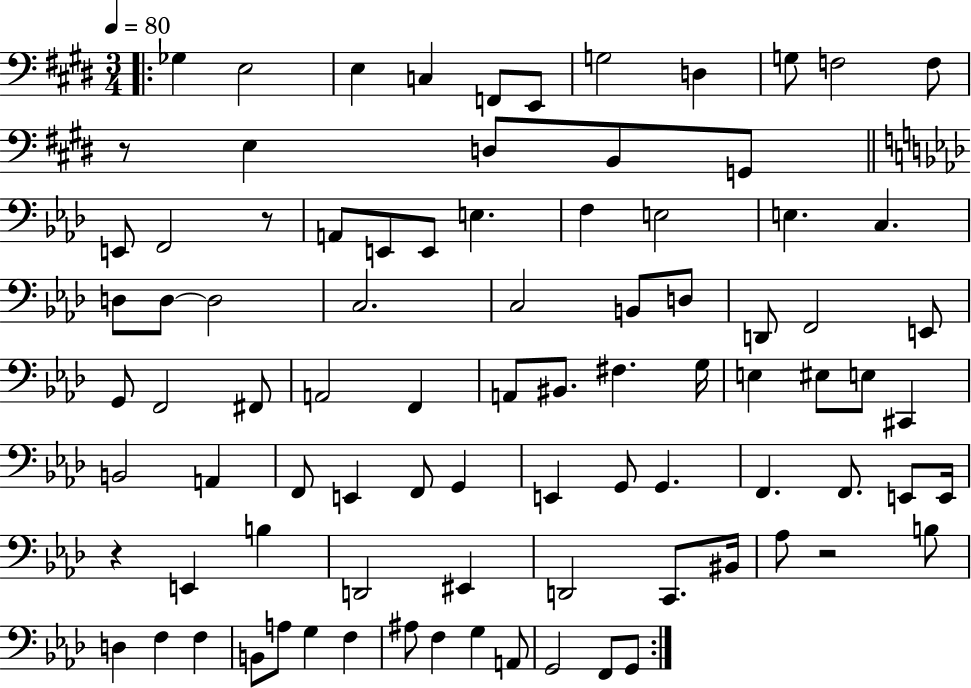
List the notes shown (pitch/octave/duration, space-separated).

Gb3/q E3/h E3/q C3/q F2/e E2/e G3/h D3/q G3/e F3/h F3/e R/e E3/q D3/e B2/e G2/e E2/e F2/h R/e A2/e E2/e E2/e E3/q. F3/q E3/h E3/q. C3/q. D3/e D3/e D3/h C3/h. C3/h B2/e D3/e D2/e F2/h E2/e G2/e F2/h F#2/e A2/h F2/q A2/e B#2/e. F#3/q. G3/s E3/q E#3/e E3/e C#2/q B2/h A2/q F2/e E2/q F2/e G2/q E2/q G2/e G2/q. F2/q. F2/e. E2/e E2/s R/q E2/q B3/q D2/h E#2/q D2/h C2/e. B#2/s Ab3/e R/h B3/e D3/q F3/q F3/q B2/e A3/e G3/q F3/q A#3/e F3/q G3/q A2/e G2/h F2/e G2/e